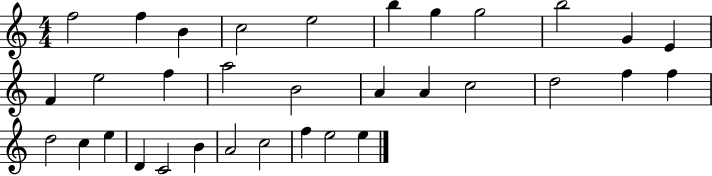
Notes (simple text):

F5/h F5/q B4/q C5/h E5/h B5/q G5/q G5/h B5/h G4/q E4/q F4/q E5/h F5/q A5/h B4/h A4/q A4/q C5/h D5/h F5/q F5/q D5/h C5/q E5/q D4/q C4/h B4/q A4/h C5/h F5/q E5/h E5/q